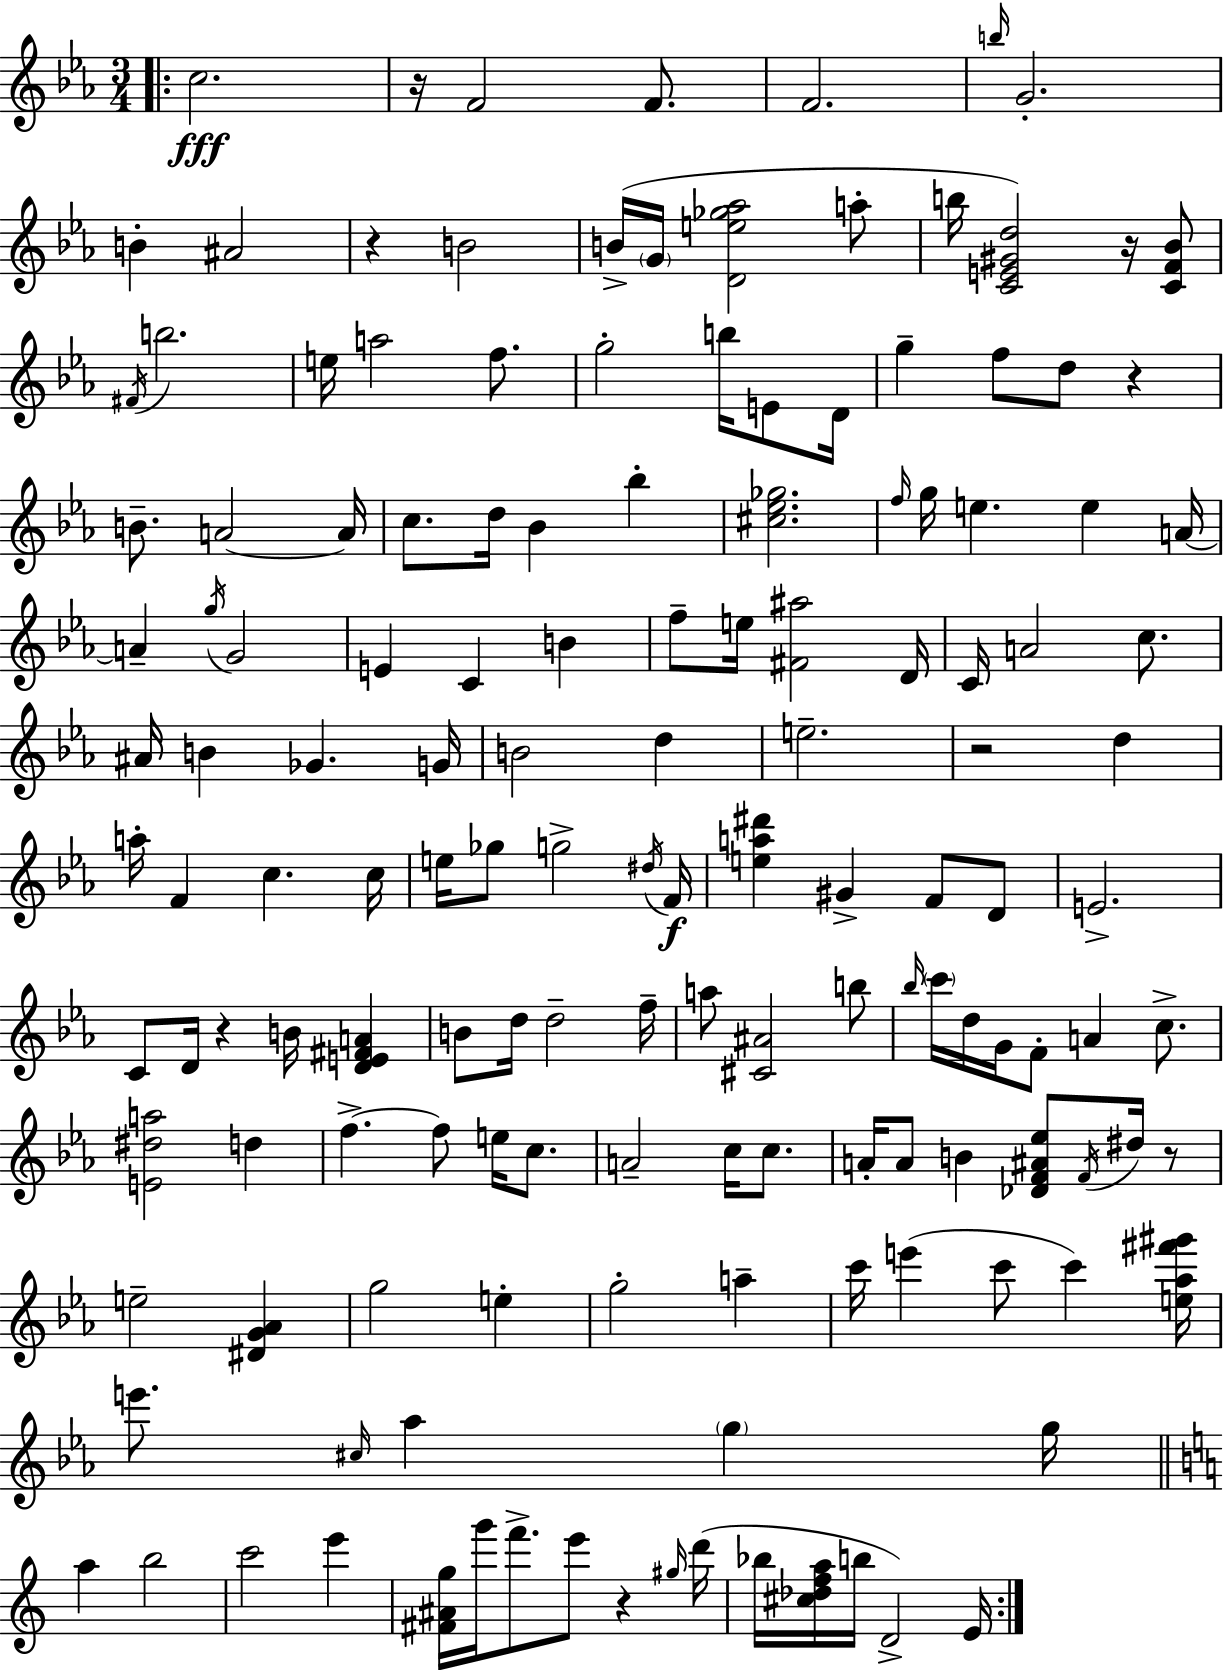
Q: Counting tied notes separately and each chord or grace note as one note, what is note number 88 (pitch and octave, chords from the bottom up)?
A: Bb5